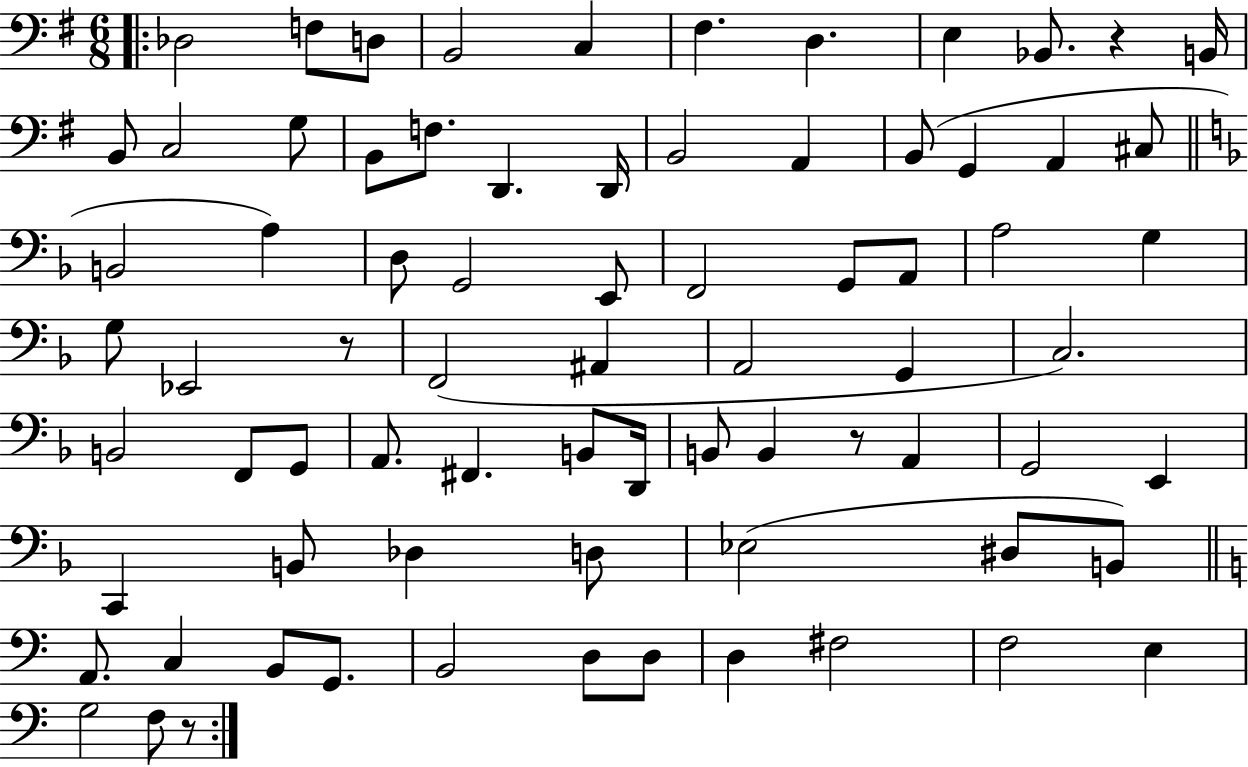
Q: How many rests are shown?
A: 4